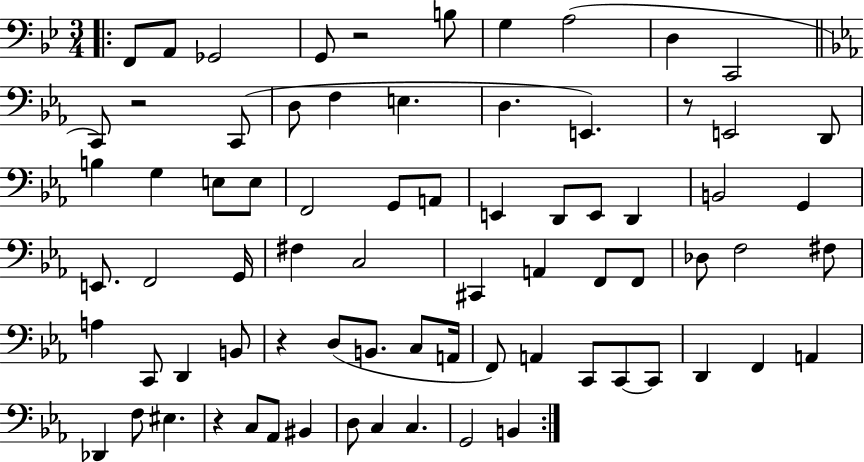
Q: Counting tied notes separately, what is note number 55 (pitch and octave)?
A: C2